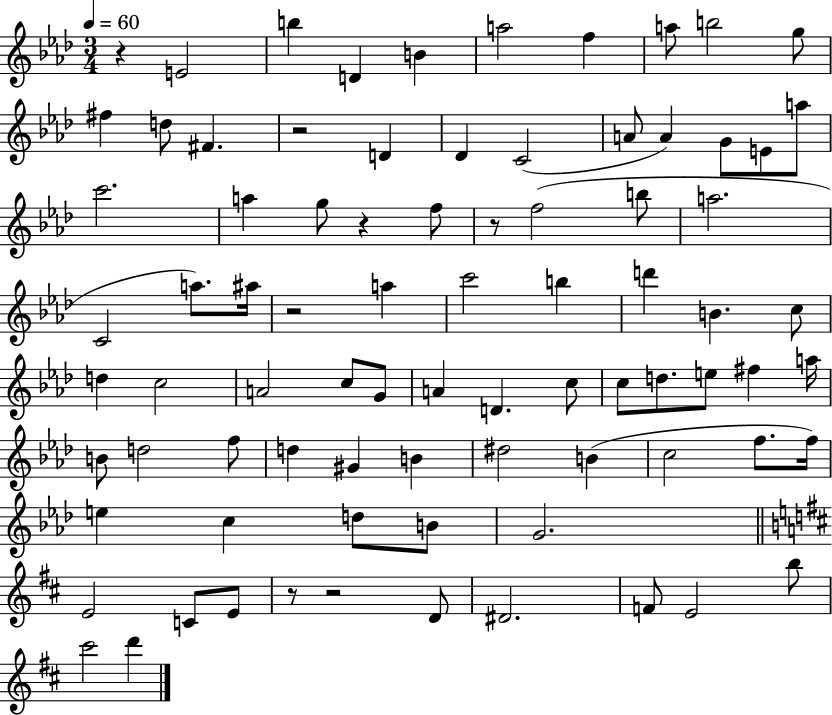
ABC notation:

X:1
T:
M:3/4
L:1/8
Q:1/4=60
K:Ab
z2 =E4 | =b2 =D2 =B2 | =a4 f2 | =a =b4 g |
^f2 =d ^F3 | z4 =D2 | D2 (C4 | =A =A2) G =E =a |
c'6 | =a2 g z2 f | z (f4 =b | =a6 |
C4 =a3/2) ^a/2 | z4 =a2 | c'4 =b2 | =d'2 =B3 c |
=d2 c4 | =A4 c G | =A2 =D3 c | c =d3/2 =e ^f2 =a/2 |
=B =d4 f | =d2 ^G2 =B2 | ^d4 (=B2 | c4 f3/2 f/2) |
=e2 c2 =d =B | G6 ||
K:D
E4 =C E | z z4 D | ^D6 | =F E4 b |
c'4 d'2 |]